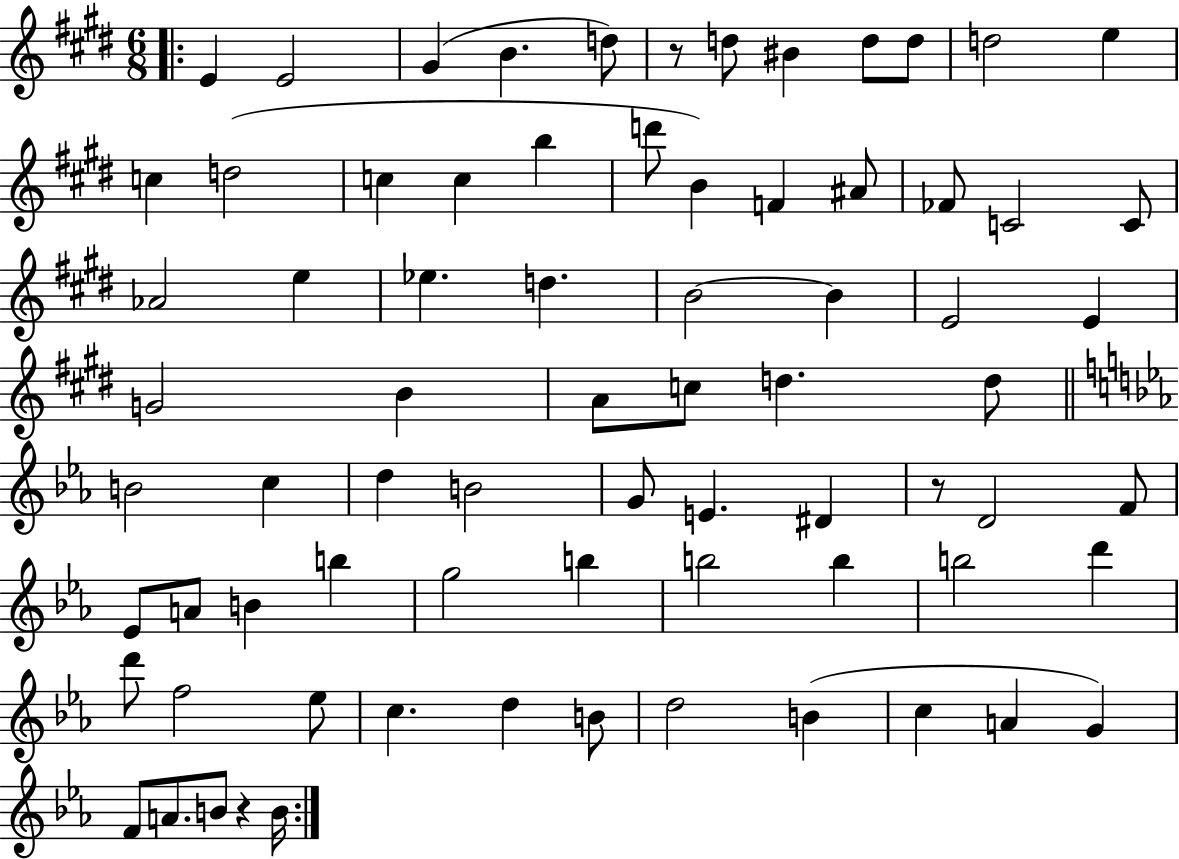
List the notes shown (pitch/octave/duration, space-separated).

E4/q E4/h G#4/q B4/q. D5/e R/e D5/e B#4/q D5/e D5/e D5/h E5/q C5/q D5/h C5/q C5/q B5/q D6/e B4/q F4/q A#4/e Fb4/e C4/h C4/e Ab4/h E5/q Eb5/q. D5/q. B4/h B4/q E4/h E4/q G4/h B4/q A4/e C5/e D5/q. D5/e B4/h C5/q D5/q B4/h G4/e E4/q. D#4/q R/e D4/h F4/e Eb4/e A4/e B4/q B5/q G5/h B5/q B5/h B5/q B5/h D6/q D6/e F5/h Eb5/e C5/q. D5/q B4/e D5/h B4/q C5/q A4/q G4/q F4/e A4/e. B4/e R/q B4/s